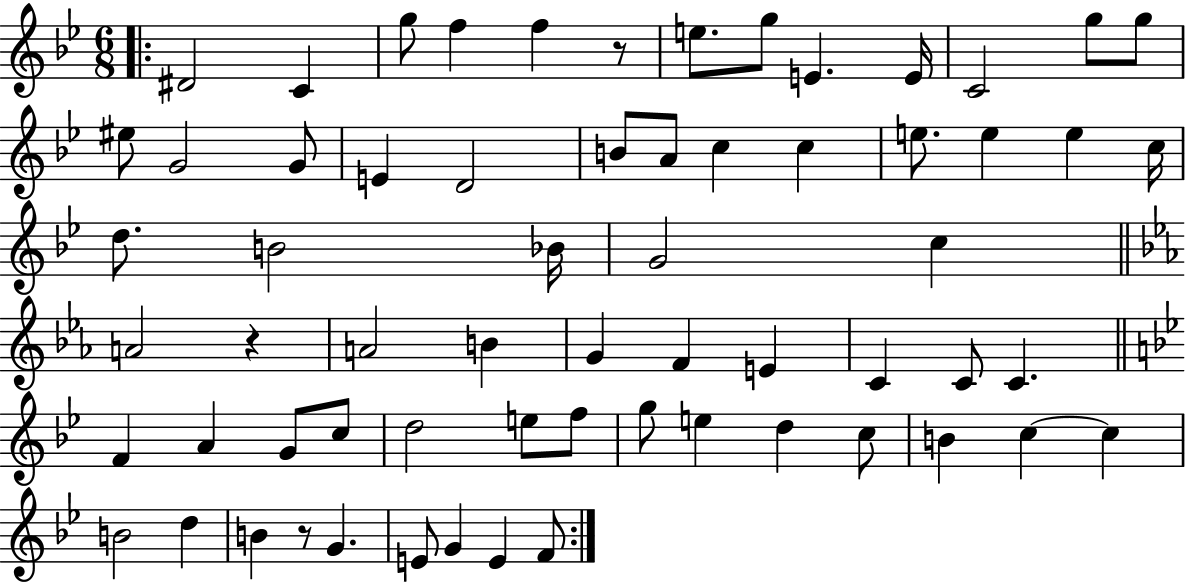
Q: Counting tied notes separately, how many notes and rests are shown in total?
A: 64